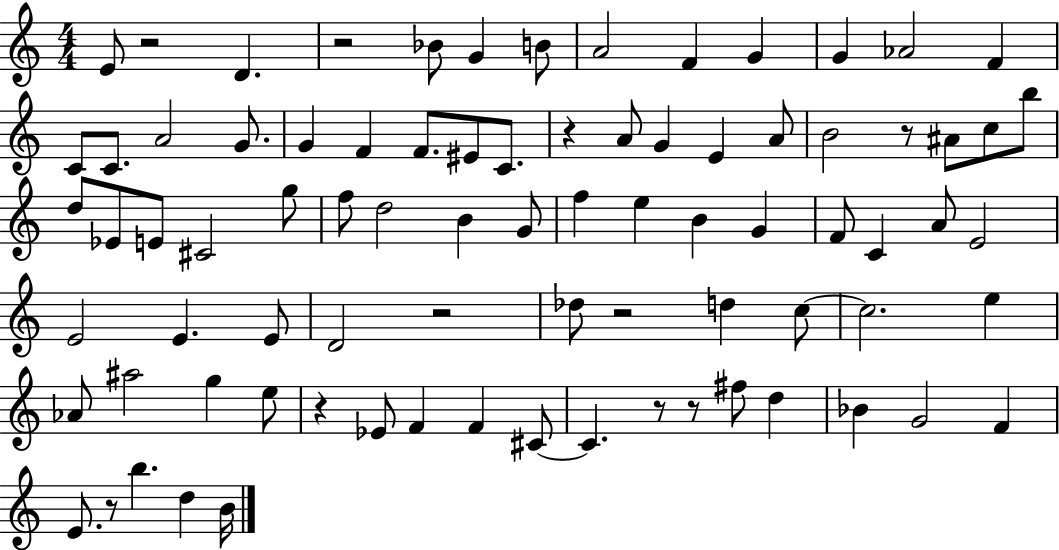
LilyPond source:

{
  \clef treble
  \numericTimeSignature
  \time 4/4
  \key c \major
  e'8 r2 d'4. | r2 bes'8 g'4 b'8 | a'2 f'4 g'4 | g'4 aes'2 f'4 | \break c'8 c'8. a'2 g'8. | g'4 f'4 f'8. eis'8 c'8. | r4 a'8 g'4 e'4 a'8 | b'2 r8 ais'8 c''8 b''8 | \break d''8 ees'8 e'8 cis'2 g''8 | f''8 d''2 b'4 g'8 | f''4 e''4 b'4 g'4 | f'8 c'4 a'8 e'2 | \break e'2 e'4. e'8 | d'2 r2 | des''8 r2 d''4 c''8~ | c''2. e''4 | \break aes'8 ais''2 g''4 e''8 | r4 ees'8 f'4 f'4 cis'8~ | cis'4. r8 r8 fis''8 d''4 | bes'4 g'2 f'4 | \break e'8. r8 b''4. d''4 b'16 | \bar "|."
}